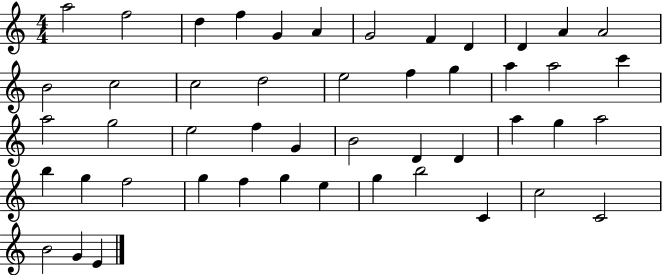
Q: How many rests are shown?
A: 0